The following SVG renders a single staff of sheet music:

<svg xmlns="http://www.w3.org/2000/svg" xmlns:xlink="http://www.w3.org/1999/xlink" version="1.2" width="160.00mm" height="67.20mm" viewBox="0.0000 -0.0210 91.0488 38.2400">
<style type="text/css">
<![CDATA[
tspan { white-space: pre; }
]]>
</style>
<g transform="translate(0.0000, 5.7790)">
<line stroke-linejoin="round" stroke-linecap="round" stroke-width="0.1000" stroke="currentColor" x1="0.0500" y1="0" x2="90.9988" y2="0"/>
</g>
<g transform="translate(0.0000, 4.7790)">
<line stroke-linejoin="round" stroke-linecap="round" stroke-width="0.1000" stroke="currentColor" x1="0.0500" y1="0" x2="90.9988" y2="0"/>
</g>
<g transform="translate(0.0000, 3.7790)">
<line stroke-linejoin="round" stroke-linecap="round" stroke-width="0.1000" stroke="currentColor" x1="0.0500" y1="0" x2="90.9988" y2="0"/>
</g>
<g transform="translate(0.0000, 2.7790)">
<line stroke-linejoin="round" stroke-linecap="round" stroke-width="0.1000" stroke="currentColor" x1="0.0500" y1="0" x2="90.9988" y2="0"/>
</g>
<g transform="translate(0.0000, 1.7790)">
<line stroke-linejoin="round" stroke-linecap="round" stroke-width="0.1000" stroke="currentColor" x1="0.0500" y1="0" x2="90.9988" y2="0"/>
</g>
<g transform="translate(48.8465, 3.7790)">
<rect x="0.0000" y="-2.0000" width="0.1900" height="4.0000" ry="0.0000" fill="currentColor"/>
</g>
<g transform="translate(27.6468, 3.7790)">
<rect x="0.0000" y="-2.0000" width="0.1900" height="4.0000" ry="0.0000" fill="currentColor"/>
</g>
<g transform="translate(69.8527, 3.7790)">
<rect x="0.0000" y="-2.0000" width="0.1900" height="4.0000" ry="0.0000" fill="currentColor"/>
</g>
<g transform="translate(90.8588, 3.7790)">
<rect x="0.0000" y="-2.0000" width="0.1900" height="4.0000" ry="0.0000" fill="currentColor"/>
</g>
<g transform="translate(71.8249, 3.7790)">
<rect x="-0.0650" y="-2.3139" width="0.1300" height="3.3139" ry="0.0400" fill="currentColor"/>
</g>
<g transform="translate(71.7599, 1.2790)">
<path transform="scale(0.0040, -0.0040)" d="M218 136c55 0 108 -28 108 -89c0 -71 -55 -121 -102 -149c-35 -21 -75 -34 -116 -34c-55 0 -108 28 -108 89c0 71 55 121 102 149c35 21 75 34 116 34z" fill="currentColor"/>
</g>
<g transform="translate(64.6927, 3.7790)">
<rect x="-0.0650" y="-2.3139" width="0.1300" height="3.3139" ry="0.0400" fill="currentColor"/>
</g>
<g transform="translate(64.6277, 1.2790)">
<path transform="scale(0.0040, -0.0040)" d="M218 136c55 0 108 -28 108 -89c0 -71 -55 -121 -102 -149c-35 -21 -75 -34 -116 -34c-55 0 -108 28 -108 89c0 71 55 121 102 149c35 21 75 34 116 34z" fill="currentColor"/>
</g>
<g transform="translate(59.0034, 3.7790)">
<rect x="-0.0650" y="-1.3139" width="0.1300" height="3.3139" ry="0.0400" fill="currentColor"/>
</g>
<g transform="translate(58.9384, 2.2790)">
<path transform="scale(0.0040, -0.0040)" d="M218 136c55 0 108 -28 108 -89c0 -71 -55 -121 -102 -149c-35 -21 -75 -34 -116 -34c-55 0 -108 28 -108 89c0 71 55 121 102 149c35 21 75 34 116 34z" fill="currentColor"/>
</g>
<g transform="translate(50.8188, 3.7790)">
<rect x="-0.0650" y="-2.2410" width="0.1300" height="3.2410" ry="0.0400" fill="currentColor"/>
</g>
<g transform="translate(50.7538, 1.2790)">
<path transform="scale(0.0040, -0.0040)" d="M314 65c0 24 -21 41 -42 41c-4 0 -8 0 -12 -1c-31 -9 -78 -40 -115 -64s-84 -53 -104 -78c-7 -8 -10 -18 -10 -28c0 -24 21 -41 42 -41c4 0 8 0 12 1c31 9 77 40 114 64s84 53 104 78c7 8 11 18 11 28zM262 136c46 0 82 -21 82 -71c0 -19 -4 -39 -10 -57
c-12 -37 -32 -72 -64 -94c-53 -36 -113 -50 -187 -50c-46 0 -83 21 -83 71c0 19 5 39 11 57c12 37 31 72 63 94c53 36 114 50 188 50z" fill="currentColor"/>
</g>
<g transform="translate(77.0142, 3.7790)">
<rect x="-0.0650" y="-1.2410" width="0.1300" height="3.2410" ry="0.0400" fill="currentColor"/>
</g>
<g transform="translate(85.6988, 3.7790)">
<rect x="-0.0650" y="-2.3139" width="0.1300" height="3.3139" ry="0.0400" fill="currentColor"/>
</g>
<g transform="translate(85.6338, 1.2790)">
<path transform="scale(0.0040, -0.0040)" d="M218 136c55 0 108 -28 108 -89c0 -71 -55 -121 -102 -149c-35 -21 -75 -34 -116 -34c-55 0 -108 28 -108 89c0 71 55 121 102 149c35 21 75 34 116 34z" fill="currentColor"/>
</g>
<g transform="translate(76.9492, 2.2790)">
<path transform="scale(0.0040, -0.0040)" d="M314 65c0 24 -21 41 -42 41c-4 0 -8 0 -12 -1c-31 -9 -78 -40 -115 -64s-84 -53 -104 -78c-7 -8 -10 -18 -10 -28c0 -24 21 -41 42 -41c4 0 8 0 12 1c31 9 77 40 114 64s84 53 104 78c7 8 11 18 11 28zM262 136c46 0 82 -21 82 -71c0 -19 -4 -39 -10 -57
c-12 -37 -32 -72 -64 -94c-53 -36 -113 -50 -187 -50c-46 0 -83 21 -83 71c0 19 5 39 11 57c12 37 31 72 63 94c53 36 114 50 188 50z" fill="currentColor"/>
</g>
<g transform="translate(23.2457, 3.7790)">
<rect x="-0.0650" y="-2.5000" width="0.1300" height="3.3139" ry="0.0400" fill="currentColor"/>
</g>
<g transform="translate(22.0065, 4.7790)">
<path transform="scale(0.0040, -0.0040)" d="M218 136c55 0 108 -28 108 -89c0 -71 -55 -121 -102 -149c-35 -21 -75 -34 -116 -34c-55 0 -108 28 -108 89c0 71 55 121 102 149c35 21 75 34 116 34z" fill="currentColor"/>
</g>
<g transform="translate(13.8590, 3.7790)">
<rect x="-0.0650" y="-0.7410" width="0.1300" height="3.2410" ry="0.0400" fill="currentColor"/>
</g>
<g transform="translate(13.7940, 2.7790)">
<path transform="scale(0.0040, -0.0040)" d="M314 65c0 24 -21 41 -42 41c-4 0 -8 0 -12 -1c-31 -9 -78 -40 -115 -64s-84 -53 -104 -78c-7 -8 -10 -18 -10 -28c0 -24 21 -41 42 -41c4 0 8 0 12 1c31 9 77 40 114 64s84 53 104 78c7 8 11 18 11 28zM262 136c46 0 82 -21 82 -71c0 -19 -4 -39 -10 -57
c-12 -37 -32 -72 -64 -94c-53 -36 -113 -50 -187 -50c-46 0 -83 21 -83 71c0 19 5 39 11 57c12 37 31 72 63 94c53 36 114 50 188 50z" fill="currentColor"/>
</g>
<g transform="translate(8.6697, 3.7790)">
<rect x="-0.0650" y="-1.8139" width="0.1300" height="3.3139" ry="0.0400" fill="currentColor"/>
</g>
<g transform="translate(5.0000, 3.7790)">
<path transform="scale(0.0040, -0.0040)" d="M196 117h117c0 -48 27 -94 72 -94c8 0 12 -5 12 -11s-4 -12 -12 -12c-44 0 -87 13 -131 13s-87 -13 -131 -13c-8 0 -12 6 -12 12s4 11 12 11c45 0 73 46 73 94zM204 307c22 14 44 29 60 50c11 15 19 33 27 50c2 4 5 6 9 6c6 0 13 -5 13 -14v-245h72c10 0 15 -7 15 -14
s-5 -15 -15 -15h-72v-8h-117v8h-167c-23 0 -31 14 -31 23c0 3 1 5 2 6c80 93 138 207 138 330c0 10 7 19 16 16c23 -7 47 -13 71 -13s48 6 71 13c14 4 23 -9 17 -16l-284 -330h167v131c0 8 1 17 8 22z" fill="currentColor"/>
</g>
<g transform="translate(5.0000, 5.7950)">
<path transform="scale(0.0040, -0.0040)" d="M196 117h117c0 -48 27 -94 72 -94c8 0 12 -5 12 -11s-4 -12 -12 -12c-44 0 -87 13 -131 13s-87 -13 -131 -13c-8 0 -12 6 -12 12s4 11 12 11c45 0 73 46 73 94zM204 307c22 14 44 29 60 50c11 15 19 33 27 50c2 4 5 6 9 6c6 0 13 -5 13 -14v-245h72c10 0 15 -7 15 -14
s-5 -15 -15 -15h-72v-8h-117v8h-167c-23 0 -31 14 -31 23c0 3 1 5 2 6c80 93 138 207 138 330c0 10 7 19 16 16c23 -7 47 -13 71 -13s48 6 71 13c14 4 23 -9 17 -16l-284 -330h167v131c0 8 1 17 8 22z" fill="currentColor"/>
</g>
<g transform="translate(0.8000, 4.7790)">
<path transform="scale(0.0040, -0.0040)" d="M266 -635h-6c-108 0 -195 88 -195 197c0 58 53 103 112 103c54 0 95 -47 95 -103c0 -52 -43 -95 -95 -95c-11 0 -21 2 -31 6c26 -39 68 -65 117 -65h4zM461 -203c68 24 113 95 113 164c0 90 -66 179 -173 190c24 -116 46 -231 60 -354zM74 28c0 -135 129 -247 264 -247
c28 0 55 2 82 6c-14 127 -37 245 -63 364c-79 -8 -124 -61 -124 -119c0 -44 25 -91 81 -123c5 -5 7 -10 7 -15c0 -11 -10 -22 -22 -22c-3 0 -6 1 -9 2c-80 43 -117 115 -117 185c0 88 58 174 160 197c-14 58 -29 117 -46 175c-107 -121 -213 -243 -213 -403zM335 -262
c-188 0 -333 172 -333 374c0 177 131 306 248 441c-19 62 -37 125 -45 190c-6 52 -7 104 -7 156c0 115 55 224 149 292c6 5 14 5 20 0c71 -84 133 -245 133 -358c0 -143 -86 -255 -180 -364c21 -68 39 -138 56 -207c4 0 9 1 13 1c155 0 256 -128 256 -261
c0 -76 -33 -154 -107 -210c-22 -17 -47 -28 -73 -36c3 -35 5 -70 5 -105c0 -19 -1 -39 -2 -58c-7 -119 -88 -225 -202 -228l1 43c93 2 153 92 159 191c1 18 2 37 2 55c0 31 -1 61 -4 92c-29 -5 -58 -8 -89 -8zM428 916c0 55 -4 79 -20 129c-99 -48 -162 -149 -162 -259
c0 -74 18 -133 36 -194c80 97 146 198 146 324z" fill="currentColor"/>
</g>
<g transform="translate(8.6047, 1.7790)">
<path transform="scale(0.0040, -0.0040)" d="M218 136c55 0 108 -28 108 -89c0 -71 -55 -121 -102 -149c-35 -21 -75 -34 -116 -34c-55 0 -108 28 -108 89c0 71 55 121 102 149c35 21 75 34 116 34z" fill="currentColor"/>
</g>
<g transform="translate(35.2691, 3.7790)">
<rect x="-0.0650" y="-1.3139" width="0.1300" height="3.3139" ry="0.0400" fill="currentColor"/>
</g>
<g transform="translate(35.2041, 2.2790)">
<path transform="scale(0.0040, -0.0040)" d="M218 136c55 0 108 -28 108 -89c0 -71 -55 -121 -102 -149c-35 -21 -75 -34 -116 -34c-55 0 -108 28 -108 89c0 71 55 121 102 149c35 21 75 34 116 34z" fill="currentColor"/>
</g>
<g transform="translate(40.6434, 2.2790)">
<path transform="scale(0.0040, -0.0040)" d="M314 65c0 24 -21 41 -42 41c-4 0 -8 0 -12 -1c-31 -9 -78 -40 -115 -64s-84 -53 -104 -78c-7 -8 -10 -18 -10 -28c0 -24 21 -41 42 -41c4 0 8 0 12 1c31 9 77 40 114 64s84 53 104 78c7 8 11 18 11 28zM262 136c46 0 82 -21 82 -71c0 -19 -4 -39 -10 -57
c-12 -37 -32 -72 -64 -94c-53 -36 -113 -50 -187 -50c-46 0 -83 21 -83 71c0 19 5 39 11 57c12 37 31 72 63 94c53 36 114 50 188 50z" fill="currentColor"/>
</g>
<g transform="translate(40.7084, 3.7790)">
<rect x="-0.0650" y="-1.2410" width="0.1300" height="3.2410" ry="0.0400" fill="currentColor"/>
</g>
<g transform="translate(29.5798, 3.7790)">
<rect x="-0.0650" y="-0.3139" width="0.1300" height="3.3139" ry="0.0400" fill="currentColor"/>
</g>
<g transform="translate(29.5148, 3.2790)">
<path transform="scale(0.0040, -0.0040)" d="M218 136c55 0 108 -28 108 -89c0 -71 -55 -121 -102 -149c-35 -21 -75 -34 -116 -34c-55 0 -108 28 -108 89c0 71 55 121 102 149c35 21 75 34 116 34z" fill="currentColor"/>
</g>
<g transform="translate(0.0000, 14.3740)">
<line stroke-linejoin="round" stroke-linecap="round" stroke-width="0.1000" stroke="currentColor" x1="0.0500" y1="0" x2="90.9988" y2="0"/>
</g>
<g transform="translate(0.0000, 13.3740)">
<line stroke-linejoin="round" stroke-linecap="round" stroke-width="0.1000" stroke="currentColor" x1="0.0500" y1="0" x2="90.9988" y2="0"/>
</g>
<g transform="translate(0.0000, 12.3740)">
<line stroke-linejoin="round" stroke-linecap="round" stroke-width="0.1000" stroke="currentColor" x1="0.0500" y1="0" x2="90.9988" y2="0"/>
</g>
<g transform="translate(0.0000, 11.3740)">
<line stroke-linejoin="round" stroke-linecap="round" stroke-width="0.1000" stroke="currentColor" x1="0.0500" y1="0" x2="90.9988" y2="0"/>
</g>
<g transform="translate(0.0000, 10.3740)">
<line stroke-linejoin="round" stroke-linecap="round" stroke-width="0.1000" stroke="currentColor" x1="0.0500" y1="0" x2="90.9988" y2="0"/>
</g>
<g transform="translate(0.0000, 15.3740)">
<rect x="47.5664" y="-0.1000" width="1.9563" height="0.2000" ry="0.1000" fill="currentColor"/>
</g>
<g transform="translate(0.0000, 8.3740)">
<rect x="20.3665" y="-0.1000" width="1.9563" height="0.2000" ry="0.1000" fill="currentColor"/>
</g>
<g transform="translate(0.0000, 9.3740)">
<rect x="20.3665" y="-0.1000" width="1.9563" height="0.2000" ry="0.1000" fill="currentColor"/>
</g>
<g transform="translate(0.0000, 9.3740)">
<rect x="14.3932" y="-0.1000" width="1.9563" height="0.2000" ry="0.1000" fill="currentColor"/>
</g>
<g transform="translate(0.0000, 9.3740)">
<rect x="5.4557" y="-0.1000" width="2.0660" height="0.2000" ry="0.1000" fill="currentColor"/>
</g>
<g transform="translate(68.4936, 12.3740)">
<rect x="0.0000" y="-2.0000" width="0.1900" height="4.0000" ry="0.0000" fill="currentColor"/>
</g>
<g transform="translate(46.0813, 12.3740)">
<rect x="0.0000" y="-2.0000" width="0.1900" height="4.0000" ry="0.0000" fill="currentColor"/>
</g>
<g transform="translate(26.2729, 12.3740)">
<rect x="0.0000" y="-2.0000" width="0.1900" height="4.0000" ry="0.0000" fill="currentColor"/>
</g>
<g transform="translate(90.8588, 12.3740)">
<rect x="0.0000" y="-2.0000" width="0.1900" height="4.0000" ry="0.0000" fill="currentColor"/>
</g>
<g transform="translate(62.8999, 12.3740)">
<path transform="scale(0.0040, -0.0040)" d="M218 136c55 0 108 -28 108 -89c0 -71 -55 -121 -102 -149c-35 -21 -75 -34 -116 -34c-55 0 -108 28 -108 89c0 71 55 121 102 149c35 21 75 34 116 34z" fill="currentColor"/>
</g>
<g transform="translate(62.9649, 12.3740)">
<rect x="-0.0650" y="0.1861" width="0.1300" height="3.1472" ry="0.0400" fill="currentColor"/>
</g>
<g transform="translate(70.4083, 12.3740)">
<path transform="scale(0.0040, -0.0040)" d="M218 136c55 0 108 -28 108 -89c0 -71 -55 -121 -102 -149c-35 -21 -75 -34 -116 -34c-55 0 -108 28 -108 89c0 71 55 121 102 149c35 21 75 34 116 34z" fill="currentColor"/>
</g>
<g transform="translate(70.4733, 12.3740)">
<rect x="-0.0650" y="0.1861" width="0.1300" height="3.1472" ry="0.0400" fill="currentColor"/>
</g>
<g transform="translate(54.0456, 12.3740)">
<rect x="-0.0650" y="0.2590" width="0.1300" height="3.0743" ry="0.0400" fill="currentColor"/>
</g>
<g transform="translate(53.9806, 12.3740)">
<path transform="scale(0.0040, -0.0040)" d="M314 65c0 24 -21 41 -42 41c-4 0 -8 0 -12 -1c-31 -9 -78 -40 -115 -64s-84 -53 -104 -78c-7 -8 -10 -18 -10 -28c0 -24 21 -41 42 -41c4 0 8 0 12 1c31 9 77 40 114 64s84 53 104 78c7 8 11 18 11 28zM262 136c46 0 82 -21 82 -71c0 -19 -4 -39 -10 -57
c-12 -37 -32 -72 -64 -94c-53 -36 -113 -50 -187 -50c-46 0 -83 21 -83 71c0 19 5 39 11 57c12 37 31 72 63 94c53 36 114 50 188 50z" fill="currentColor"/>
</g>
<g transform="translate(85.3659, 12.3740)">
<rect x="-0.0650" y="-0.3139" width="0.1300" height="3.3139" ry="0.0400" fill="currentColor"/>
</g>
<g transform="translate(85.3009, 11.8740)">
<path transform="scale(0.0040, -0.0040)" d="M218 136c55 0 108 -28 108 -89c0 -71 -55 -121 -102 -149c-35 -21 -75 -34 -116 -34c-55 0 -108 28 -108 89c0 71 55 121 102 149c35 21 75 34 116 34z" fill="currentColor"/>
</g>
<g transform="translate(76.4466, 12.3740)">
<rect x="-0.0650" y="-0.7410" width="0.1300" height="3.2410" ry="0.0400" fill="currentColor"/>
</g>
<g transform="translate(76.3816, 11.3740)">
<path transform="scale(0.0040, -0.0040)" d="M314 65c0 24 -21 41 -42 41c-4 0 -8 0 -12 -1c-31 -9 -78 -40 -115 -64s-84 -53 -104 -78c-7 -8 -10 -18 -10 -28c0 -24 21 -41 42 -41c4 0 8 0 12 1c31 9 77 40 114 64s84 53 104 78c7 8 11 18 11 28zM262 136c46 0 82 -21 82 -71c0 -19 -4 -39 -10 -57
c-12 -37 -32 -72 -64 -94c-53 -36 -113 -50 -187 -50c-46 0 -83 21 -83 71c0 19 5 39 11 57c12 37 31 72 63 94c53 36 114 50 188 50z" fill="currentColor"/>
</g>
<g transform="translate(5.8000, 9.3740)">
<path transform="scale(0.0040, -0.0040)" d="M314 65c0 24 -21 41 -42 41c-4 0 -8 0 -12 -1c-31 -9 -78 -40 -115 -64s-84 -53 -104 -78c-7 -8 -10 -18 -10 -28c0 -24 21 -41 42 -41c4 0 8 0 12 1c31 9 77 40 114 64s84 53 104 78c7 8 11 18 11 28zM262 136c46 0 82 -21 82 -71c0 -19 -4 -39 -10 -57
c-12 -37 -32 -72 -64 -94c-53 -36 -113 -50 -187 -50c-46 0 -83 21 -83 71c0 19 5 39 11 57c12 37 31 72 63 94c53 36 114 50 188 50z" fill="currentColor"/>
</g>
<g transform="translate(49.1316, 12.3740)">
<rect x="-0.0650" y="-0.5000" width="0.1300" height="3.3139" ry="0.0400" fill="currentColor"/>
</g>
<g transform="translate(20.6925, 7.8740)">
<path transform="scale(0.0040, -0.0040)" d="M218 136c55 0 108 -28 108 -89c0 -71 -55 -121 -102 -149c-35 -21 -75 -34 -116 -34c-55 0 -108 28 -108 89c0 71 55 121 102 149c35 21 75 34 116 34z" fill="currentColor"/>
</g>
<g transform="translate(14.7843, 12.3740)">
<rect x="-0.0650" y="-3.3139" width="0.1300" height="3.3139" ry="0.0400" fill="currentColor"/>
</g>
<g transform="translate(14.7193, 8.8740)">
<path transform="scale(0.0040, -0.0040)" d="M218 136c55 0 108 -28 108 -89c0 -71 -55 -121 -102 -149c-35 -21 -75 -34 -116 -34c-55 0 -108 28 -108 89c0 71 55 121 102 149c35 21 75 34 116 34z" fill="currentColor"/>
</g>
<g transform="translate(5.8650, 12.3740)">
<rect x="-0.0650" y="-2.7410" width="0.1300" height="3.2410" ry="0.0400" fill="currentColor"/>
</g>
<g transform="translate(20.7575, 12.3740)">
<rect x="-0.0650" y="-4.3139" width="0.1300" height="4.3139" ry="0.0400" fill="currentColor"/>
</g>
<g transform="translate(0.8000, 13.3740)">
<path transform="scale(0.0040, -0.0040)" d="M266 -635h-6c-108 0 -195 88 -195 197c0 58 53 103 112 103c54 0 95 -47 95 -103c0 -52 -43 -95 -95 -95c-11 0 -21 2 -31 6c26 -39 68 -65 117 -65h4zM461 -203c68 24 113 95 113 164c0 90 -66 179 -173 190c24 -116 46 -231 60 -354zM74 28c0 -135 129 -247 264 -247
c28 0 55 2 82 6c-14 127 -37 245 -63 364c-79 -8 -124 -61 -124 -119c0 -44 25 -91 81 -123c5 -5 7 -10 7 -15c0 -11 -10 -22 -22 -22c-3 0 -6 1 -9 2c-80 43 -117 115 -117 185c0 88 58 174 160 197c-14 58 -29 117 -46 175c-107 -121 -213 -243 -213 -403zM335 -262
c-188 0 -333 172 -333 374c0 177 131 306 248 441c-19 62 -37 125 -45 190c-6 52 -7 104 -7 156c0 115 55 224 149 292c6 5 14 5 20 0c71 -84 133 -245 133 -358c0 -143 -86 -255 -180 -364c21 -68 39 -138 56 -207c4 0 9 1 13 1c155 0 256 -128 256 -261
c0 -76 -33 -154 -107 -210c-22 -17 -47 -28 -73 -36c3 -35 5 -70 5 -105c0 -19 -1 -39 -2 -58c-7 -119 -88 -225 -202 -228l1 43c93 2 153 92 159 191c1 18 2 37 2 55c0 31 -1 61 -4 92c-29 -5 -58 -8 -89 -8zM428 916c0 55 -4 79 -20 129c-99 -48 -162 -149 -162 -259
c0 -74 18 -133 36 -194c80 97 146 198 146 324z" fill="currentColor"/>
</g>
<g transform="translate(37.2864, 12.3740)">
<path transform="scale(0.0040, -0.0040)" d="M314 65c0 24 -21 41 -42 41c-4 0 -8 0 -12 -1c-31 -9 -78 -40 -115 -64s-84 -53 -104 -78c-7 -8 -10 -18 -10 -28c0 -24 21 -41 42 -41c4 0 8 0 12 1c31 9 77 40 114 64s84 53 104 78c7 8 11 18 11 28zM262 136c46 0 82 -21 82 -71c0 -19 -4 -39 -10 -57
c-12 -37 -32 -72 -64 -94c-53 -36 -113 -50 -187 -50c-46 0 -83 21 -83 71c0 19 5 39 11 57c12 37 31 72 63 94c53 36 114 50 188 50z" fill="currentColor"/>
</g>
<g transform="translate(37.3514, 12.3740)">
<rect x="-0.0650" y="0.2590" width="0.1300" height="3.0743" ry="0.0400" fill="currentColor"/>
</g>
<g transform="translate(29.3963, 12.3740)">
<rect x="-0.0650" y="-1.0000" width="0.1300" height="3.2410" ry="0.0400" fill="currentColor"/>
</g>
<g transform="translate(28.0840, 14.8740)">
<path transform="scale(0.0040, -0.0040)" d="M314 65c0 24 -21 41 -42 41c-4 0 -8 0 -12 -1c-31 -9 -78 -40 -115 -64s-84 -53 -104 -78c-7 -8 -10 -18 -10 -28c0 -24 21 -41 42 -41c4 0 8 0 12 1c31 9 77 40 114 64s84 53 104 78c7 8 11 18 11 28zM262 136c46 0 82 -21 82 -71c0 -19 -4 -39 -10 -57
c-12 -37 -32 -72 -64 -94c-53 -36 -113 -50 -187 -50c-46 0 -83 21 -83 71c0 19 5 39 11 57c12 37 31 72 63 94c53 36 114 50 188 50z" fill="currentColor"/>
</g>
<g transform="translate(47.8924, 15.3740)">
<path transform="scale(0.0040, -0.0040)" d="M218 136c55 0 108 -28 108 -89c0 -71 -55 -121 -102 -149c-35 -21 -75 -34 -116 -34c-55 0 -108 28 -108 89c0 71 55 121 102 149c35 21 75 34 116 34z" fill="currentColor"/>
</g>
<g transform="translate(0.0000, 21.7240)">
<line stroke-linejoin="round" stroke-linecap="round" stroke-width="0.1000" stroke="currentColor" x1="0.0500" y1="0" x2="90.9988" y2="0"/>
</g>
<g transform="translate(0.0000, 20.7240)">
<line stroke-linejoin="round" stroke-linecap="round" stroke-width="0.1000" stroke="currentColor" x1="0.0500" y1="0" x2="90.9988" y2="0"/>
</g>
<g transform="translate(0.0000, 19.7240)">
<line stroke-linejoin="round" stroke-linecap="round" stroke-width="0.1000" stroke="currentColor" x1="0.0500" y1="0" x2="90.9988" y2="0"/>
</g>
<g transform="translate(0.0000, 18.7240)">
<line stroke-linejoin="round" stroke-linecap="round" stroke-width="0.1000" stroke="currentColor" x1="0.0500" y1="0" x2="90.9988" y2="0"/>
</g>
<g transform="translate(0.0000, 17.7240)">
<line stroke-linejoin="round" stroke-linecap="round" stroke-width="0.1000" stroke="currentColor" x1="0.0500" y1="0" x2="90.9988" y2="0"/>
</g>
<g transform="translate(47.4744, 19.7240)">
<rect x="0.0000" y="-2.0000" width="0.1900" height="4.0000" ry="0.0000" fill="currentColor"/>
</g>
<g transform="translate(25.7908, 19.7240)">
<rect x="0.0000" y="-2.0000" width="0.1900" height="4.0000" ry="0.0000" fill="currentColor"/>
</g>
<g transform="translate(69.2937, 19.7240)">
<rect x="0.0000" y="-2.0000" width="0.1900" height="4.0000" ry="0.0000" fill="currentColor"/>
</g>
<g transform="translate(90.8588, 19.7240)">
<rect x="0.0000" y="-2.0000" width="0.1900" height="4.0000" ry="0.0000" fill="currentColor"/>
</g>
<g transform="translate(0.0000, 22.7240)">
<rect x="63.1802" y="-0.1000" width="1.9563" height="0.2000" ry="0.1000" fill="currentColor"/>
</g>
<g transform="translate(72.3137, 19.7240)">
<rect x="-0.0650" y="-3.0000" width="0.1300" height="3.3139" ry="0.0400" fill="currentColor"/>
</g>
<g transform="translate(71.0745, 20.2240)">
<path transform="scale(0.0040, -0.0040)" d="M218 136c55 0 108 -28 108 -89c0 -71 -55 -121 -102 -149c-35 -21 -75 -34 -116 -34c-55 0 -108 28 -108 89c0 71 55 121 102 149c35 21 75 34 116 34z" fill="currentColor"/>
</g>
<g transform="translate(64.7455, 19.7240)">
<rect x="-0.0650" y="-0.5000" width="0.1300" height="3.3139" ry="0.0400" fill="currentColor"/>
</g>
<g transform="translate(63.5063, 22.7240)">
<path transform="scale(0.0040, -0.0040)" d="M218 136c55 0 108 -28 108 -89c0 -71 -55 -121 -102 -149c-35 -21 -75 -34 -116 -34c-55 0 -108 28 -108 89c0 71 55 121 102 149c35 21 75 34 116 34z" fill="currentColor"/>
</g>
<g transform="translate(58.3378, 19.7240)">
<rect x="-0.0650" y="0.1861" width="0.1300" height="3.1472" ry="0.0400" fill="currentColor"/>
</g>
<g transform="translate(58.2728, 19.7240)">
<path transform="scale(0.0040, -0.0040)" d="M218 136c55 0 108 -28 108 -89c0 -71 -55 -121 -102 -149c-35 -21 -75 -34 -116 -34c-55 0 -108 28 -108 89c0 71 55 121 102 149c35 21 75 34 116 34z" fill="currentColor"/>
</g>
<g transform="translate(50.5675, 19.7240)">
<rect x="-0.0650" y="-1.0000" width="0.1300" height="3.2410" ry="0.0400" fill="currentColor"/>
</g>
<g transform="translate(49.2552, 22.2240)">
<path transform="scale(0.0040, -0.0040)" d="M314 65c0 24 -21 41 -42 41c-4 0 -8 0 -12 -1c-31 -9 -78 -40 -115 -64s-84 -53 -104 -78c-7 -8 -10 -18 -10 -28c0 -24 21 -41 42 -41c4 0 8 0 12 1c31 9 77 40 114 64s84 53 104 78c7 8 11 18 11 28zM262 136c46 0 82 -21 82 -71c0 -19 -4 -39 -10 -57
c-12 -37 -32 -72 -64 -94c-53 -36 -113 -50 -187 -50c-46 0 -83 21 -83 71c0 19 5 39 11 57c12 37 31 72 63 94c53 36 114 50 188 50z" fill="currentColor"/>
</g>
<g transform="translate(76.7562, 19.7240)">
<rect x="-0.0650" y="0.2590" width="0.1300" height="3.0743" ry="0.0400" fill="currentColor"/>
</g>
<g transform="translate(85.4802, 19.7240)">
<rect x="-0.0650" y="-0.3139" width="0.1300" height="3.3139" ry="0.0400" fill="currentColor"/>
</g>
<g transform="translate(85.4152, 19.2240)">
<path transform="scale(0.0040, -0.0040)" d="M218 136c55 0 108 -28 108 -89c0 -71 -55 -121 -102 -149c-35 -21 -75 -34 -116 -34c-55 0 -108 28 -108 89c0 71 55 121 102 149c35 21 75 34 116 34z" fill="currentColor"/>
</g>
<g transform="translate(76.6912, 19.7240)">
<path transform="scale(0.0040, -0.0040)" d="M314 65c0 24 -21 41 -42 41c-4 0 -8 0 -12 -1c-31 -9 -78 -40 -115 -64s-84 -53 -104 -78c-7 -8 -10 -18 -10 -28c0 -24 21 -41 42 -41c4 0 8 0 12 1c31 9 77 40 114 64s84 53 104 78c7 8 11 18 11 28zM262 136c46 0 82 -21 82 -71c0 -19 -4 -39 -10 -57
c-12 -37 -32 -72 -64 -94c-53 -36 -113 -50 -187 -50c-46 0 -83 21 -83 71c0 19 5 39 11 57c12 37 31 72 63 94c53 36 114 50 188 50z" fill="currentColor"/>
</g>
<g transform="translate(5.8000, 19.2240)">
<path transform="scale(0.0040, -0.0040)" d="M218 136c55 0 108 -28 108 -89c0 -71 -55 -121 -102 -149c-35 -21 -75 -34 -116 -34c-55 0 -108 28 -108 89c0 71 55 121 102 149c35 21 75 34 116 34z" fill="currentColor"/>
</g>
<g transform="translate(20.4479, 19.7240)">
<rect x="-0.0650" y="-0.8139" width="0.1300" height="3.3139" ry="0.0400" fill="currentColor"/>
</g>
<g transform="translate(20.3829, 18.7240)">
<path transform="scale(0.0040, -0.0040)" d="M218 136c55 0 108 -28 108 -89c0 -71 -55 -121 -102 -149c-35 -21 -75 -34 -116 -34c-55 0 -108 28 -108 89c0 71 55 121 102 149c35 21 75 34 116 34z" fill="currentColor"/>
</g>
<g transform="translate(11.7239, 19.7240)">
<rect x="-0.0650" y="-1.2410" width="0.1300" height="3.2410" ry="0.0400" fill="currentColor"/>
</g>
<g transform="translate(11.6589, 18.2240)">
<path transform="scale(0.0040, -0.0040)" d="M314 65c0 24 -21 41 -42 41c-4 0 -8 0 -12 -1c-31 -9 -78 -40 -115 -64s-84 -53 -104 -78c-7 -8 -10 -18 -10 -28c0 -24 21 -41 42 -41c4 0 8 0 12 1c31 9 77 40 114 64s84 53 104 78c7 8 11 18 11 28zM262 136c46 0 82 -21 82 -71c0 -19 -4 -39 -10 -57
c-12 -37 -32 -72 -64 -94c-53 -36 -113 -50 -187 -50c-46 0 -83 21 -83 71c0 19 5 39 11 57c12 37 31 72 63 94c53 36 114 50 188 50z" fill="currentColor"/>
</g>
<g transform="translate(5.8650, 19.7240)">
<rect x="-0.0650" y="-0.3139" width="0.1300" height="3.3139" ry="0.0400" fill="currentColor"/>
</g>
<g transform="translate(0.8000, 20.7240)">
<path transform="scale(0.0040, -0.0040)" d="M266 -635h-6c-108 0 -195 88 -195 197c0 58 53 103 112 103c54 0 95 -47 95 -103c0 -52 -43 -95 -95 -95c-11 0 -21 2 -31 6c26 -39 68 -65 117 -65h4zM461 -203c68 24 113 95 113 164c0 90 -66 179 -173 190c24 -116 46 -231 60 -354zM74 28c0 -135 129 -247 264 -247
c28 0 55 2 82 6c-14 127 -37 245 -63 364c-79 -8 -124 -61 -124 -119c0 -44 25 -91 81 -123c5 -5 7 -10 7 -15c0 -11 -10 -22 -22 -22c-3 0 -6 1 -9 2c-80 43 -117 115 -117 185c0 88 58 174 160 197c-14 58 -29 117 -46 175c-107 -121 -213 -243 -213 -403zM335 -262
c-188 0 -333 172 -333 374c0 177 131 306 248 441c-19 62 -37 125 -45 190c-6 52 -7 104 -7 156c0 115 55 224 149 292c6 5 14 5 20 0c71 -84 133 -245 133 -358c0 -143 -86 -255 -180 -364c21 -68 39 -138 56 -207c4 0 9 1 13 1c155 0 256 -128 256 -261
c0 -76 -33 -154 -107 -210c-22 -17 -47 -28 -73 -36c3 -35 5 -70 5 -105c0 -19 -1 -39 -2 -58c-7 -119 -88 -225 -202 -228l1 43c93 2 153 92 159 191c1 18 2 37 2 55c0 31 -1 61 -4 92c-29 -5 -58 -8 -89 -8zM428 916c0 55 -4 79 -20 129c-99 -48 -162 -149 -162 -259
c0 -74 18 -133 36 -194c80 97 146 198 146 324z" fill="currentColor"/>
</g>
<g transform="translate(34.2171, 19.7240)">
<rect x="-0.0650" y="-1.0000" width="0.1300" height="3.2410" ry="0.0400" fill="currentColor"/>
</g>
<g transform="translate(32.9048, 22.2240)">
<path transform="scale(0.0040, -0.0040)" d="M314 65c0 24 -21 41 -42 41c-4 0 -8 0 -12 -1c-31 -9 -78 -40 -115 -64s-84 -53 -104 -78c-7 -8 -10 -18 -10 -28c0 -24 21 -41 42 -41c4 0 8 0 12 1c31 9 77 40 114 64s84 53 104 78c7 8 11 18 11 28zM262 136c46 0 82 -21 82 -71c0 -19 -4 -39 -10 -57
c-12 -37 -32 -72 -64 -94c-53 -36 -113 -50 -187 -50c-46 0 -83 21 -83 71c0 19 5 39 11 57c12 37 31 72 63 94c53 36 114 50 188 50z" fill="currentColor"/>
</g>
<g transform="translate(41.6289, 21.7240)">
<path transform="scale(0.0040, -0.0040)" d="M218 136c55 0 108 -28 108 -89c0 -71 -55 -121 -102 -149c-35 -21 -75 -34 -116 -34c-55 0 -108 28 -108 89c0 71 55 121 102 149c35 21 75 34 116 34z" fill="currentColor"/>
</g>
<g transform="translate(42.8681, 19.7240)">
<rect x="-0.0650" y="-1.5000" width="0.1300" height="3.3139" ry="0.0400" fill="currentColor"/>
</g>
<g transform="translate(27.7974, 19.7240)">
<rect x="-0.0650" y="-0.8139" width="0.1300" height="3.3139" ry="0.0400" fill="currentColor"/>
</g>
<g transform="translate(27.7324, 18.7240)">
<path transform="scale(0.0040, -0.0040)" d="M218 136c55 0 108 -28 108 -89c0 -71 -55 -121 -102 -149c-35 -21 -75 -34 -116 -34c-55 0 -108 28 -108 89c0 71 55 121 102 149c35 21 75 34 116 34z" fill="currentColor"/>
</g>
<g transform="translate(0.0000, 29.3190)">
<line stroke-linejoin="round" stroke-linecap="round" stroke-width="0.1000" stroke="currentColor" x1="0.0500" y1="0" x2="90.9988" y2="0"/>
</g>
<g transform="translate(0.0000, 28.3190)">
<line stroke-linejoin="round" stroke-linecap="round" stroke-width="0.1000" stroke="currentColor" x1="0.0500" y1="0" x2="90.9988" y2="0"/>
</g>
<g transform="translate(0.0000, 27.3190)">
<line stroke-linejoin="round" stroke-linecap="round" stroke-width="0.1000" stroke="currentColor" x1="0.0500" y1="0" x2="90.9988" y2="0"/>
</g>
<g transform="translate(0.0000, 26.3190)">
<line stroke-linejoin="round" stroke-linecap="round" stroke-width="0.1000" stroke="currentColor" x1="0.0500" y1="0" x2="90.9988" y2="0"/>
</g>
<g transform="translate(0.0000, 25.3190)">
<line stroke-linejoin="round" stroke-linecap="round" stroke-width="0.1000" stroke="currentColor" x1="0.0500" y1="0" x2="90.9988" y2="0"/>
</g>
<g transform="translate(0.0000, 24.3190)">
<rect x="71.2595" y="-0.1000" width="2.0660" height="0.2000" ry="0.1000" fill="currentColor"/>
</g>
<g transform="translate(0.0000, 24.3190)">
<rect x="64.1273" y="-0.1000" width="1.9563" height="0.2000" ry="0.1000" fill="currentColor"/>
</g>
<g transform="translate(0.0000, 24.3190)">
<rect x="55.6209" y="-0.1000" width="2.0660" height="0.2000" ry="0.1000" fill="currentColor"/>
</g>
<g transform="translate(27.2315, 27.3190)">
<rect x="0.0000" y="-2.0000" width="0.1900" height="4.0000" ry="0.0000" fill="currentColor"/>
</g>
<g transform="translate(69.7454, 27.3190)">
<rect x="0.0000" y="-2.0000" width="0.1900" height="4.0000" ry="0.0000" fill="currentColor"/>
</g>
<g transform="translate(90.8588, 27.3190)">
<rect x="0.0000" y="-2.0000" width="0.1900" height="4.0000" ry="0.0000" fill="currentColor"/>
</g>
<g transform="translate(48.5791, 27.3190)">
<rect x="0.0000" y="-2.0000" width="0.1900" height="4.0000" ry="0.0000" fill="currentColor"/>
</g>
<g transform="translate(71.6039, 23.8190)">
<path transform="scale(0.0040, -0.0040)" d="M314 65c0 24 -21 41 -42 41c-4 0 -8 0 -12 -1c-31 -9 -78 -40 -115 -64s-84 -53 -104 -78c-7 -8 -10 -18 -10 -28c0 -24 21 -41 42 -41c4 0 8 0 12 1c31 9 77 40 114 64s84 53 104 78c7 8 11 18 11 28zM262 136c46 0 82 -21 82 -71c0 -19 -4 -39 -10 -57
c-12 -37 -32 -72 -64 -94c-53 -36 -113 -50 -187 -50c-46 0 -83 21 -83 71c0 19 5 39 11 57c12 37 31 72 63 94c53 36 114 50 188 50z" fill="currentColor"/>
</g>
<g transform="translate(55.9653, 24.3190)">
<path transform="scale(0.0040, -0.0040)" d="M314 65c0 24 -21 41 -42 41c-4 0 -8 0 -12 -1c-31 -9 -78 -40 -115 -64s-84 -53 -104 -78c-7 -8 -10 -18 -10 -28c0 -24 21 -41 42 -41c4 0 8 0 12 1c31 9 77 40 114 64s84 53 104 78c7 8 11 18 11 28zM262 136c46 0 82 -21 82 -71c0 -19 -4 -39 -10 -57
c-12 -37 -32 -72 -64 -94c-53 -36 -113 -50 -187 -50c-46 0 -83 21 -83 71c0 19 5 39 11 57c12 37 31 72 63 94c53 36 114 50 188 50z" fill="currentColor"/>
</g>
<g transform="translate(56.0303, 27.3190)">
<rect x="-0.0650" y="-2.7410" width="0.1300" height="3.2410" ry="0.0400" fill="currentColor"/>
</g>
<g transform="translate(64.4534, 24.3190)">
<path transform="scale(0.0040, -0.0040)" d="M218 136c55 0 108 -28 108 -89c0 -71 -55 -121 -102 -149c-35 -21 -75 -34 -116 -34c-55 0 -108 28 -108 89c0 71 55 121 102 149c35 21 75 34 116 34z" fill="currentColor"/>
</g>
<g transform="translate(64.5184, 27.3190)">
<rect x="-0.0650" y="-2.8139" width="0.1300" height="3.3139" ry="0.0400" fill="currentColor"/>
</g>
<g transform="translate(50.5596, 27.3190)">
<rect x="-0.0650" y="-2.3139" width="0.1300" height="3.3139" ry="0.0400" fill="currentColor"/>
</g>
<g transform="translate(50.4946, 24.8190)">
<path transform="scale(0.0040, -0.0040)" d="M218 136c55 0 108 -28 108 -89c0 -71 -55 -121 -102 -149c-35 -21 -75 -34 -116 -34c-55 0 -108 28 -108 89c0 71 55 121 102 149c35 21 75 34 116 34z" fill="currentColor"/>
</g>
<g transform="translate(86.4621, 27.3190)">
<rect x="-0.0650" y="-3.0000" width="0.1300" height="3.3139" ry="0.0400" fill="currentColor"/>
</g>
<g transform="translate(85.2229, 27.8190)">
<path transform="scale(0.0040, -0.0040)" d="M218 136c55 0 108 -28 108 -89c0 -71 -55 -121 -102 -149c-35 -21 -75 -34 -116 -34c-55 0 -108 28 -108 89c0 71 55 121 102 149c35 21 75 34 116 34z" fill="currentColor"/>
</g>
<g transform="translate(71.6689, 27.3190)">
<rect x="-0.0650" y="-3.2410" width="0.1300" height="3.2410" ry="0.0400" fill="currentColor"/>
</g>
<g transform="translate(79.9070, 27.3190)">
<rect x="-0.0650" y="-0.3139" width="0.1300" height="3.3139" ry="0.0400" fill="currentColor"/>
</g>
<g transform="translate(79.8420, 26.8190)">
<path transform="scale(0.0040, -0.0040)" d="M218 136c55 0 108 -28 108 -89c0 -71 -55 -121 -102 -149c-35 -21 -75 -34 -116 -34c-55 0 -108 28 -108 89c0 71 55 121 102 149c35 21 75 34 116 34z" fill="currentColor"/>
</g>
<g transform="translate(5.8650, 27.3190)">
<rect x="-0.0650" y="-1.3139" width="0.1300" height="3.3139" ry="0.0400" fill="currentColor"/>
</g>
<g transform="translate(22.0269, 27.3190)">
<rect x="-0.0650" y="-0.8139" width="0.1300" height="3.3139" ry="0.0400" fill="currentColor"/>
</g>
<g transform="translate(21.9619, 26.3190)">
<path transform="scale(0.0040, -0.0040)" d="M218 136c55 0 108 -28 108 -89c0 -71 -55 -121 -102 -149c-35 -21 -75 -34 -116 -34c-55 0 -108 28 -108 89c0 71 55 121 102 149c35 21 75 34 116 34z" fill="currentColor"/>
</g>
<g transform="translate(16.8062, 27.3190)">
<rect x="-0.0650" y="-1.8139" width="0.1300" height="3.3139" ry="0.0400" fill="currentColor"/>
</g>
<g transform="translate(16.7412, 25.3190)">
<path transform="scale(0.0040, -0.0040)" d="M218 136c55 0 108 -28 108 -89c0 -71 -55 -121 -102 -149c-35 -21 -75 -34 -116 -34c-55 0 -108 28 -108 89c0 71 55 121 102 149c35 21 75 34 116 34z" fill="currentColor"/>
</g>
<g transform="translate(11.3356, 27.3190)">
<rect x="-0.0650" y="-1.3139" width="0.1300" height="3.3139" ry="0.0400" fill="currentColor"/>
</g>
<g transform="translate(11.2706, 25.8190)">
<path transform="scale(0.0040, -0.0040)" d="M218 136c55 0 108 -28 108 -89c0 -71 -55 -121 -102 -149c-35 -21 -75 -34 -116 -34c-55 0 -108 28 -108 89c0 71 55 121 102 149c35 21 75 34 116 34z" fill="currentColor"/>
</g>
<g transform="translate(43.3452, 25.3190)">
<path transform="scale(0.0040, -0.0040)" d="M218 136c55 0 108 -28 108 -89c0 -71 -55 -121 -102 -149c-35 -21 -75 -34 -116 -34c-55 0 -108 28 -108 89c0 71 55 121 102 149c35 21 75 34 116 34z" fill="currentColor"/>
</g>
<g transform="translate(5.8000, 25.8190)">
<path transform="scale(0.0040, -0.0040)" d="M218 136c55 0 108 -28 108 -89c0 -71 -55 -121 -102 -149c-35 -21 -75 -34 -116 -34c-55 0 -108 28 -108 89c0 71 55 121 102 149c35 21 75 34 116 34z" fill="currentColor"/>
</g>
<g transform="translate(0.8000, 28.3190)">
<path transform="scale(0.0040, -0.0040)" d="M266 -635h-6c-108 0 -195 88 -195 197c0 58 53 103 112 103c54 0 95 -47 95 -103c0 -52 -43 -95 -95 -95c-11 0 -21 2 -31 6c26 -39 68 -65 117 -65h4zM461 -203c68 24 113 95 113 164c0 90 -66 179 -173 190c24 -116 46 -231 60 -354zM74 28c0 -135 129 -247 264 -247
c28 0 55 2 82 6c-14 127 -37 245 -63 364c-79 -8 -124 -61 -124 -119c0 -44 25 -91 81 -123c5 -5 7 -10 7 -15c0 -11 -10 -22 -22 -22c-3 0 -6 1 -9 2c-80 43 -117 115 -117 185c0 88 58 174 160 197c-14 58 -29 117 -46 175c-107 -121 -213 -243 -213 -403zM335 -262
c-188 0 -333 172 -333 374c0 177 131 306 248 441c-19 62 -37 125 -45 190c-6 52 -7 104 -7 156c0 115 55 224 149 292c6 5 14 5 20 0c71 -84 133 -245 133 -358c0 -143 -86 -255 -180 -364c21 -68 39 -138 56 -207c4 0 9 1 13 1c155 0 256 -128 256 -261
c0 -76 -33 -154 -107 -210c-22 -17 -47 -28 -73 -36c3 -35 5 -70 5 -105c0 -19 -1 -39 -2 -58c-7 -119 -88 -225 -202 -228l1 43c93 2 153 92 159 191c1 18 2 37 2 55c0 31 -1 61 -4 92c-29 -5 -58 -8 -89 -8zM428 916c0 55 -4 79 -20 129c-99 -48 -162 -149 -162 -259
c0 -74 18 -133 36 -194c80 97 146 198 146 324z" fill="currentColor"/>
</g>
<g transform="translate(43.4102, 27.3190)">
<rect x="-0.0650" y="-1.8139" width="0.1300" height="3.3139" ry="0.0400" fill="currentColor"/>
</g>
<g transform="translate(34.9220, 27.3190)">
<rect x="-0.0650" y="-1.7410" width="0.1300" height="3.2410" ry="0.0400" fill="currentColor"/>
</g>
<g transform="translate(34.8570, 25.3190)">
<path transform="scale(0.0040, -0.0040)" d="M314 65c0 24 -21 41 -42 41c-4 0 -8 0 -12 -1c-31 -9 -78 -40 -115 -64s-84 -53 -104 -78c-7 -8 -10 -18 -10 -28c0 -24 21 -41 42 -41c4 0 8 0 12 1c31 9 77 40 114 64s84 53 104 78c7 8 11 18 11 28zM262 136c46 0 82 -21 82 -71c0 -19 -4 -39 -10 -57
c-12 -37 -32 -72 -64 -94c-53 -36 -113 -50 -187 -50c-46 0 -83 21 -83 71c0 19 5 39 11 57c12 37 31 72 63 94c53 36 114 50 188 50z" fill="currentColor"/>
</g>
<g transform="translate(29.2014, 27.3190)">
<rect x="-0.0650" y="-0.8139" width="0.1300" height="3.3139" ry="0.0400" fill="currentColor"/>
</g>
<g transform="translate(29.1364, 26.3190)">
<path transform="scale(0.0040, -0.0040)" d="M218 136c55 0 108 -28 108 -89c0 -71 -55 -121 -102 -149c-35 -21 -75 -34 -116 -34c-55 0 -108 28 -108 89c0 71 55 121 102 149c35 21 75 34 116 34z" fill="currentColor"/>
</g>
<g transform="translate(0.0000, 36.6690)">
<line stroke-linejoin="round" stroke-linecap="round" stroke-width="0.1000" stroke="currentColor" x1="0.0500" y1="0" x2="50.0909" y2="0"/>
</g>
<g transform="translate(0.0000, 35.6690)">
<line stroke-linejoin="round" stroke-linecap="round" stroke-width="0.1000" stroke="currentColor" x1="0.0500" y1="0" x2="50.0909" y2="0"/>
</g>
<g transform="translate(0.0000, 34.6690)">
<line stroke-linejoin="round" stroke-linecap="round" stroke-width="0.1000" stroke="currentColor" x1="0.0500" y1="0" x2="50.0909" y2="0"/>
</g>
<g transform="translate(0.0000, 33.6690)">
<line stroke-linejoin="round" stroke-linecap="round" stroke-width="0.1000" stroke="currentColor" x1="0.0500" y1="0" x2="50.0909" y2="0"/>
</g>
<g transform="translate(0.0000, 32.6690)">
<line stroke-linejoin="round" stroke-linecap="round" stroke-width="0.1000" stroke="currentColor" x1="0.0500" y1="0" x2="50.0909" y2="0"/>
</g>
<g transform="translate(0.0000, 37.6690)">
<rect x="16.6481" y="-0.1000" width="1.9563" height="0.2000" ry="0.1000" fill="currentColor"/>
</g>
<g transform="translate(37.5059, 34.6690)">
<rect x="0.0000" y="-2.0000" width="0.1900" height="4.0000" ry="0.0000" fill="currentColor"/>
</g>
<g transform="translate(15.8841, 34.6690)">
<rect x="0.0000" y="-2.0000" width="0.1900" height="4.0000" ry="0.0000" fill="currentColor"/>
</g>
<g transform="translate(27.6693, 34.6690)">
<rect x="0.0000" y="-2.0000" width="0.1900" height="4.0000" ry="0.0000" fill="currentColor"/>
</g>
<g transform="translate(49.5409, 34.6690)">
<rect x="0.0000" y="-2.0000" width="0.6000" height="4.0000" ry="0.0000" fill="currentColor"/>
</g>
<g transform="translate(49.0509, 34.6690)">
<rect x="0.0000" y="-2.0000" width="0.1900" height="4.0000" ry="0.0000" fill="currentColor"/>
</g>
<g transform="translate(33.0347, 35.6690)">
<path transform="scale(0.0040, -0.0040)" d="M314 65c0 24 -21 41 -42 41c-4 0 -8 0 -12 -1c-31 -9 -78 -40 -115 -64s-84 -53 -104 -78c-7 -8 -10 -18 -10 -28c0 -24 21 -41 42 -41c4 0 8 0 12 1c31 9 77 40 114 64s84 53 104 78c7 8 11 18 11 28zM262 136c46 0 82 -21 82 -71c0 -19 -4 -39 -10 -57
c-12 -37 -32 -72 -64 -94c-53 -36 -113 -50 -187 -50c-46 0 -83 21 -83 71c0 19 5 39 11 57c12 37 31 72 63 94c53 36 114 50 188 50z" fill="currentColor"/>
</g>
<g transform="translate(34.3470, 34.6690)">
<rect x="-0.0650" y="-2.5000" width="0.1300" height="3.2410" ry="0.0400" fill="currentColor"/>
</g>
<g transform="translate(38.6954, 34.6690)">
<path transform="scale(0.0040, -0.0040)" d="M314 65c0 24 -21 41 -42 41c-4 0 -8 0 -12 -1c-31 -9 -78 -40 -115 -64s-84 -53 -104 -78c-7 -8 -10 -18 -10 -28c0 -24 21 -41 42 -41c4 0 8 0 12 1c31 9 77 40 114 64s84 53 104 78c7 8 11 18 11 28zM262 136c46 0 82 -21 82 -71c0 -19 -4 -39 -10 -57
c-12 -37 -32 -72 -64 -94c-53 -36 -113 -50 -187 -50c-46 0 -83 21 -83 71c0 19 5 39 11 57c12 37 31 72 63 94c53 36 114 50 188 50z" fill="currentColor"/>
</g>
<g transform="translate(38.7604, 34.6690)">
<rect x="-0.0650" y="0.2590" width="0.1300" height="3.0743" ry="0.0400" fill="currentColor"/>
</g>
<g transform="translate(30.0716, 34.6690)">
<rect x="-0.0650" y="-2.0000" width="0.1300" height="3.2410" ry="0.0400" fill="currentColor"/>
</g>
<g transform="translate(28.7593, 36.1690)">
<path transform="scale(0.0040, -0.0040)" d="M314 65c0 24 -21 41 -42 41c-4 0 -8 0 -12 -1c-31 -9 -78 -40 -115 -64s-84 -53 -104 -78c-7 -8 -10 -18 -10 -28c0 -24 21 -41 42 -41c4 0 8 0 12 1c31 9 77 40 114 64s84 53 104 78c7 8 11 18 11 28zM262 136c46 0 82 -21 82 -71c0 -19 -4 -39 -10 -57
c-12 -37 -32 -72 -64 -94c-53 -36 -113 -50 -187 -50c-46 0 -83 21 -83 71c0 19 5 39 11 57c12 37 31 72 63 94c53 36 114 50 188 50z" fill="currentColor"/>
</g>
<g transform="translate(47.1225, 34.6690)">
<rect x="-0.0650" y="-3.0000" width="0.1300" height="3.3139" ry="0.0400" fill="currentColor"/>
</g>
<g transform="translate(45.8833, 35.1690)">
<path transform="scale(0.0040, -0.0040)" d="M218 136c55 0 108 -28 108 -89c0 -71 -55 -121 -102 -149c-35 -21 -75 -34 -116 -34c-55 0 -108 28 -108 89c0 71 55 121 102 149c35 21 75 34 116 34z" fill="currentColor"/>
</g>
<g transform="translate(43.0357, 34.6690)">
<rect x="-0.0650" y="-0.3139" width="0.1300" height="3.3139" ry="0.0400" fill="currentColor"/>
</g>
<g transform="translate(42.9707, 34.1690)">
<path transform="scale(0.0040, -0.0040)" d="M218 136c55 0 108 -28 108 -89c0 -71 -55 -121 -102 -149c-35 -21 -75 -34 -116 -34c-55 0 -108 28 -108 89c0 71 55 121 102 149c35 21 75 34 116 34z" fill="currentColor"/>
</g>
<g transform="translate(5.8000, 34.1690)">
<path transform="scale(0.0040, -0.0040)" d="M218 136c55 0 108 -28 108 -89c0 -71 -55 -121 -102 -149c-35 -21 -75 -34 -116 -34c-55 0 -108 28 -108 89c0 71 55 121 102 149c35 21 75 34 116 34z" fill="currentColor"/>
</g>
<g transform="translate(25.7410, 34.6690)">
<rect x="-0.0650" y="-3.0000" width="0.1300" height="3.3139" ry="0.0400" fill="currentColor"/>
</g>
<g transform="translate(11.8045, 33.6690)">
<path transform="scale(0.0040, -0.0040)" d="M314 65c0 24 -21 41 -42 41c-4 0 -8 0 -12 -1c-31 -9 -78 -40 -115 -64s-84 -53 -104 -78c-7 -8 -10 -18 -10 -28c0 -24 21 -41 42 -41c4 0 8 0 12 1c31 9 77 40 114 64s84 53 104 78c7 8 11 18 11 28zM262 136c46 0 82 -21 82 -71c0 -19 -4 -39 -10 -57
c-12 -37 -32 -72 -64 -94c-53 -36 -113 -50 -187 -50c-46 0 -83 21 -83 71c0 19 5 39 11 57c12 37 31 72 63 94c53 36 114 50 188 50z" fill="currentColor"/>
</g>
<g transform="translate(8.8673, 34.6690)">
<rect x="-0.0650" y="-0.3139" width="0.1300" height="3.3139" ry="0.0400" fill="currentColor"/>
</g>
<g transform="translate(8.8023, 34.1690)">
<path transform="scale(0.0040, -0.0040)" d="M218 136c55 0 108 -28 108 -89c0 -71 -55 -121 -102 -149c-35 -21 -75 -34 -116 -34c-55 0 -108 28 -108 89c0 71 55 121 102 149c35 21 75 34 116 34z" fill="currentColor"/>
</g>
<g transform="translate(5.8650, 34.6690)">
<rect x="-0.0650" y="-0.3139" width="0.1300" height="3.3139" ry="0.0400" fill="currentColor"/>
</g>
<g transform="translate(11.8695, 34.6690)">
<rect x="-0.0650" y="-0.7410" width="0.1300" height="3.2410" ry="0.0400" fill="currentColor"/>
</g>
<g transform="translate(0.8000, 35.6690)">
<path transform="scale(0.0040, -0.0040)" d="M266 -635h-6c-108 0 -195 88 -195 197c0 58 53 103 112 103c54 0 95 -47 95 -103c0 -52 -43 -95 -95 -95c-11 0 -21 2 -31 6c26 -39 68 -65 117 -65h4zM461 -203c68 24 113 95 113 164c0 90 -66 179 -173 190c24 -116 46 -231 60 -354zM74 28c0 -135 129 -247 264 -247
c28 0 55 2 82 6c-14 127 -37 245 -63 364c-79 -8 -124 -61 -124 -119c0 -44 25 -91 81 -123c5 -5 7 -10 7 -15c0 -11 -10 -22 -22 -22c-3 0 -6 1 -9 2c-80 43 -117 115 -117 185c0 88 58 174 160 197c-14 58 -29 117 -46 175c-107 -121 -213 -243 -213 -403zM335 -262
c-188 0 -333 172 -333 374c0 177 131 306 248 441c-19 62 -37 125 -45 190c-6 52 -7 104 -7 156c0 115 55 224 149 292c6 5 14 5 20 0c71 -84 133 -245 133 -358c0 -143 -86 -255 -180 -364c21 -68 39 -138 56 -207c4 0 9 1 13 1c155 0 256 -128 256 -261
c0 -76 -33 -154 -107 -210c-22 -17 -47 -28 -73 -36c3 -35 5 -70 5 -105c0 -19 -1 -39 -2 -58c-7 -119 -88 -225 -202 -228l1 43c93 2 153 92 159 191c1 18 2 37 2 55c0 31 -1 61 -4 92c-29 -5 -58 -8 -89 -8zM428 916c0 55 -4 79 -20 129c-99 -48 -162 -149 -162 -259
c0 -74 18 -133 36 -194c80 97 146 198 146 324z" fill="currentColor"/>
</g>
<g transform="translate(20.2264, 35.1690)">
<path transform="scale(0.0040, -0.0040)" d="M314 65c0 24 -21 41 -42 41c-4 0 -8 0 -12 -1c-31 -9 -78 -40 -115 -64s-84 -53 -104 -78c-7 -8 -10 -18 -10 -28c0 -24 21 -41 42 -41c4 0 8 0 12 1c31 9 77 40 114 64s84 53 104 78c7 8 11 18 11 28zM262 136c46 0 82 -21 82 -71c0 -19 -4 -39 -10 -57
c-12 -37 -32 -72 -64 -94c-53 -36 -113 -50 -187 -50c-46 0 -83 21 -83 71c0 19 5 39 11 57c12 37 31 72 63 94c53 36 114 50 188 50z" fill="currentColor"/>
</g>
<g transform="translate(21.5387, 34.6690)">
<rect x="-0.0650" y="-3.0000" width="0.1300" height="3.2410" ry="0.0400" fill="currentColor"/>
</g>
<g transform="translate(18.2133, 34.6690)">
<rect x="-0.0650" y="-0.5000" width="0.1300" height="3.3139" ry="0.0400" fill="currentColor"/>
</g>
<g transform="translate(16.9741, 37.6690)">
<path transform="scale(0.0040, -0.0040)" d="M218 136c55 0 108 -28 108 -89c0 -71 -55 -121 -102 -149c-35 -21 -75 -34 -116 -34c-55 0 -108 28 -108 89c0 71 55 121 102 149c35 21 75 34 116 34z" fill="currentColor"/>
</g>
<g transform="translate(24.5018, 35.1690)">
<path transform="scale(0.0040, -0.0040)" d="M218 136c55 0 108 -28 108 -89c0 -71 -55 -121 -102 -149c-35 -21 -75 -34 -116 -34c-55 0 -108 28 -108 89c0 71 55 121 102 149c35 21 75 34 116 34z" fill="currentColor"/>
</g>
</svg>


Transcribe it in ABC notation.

X:1
T:
M:4/4
L:1/8
K:C
f2 d4 G2 | c2 e2 e4 | g4 e2 g2 | g2 e4 g2 |
a4 b2 d'2 | D4 B4 | C2 B4 B2 | B2 d4 c2 |
c2 e4 d2 | d2 D4 E2 | D4 B2 C2 | A2 B4 c2 |
e2 e2 f2 d2 | d2 f4 f2 | g2 a4 a2 | b4 c2 A2 |
c2 c2 d4 | C2 A4 A2 | F4 G4 | B4 c2 A2 |]